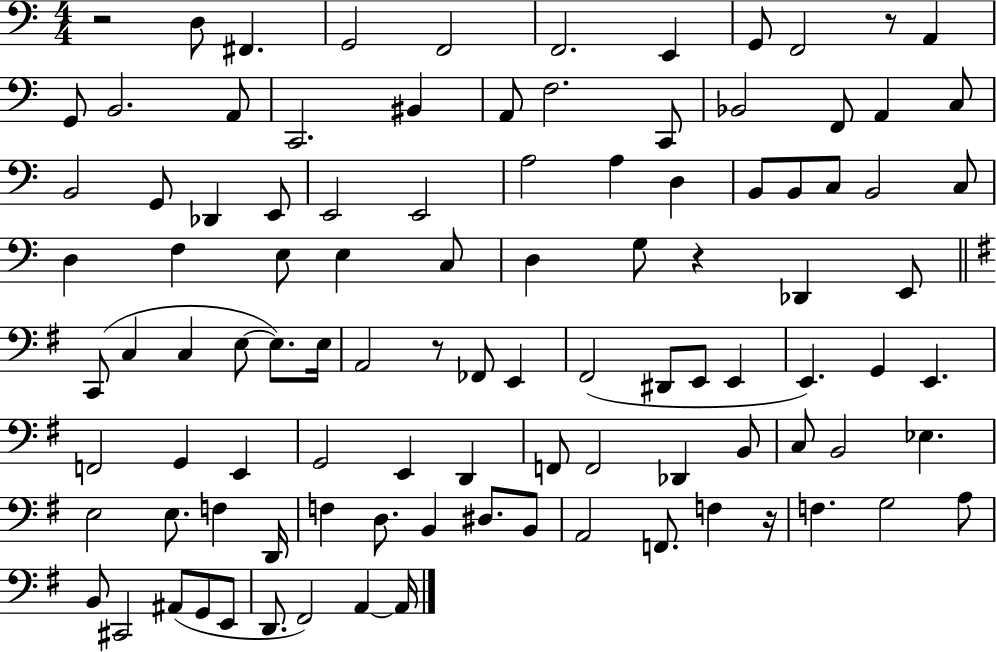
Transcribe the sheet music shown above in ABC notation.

X:1
T:
M:4/4
L:1/8
K:C clef=bass
z4 D, ^F,,3 | G,,4 F,,4 | F,,6 E,,2 | G,, F,,4 z A,,2 |
G,, B,,6 A,, | C,,6 ^B,,2 | A,, F,6 C,, | _B,,4 F,, A,,2 C, |
B,,4 G,, _D,,2 E,, | E,,4 E,,4 | A,4 A,2 D,2 | B,, B,, C, B,,4 C, |
D,2 F,2 E, E,2 C, | D,2 G, z2 _D,,2 E,, ||
K:G clef=bass
(C,, C,2 C,2 E,- E,3/2) E,/2 | A,,4 z _F,, E,,2 | (F,,4 ^D,, E,, E,,2 | E,,3) G,,2 E,,3 |
=F,,4 G,,2 E,,2 | G,,4 E,,2 D,,2 | =F,, =F,,4 _D,,2 B,, | C, B,,4 _E,3 |
E,4 E,3/2 =F,2 D,,/2 | =F,2 D,3/2 B,,2 ^D,3/2 B,, | A,,4 =F,,3/2 =F,2 z/2 | =F,3 G,4 A, |
B,, ^C,,4 (^A,, G,, E,, | D,,3/2 F,,4) A,,2- A,,/2 |]